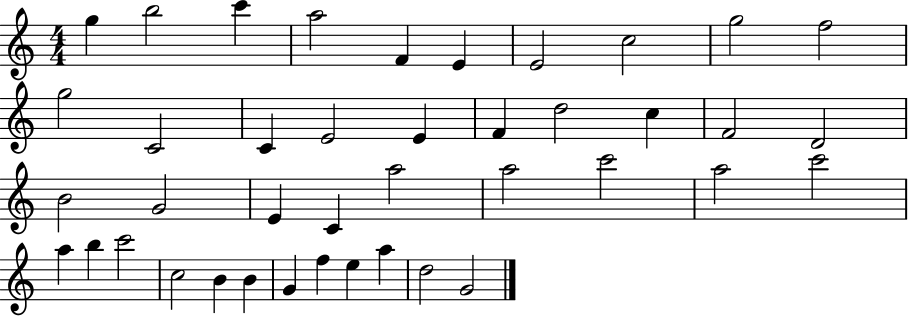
X:1
T:
M:4/4
L:1/8
K:C
g2 b4 c'2 | a4 F2 E2 | E4 c4 | g4 f4 |
g4 C4 | C2 E4 E2 | F2 d4 c2 | F4 D4 |
B4 G4 | E2 C2 a4 | a4 c'4 | a4 c'4 |
a2 b2 c'4 | c4 B2 B2 | G2 f2 e2 a2 | d4 G4 |]